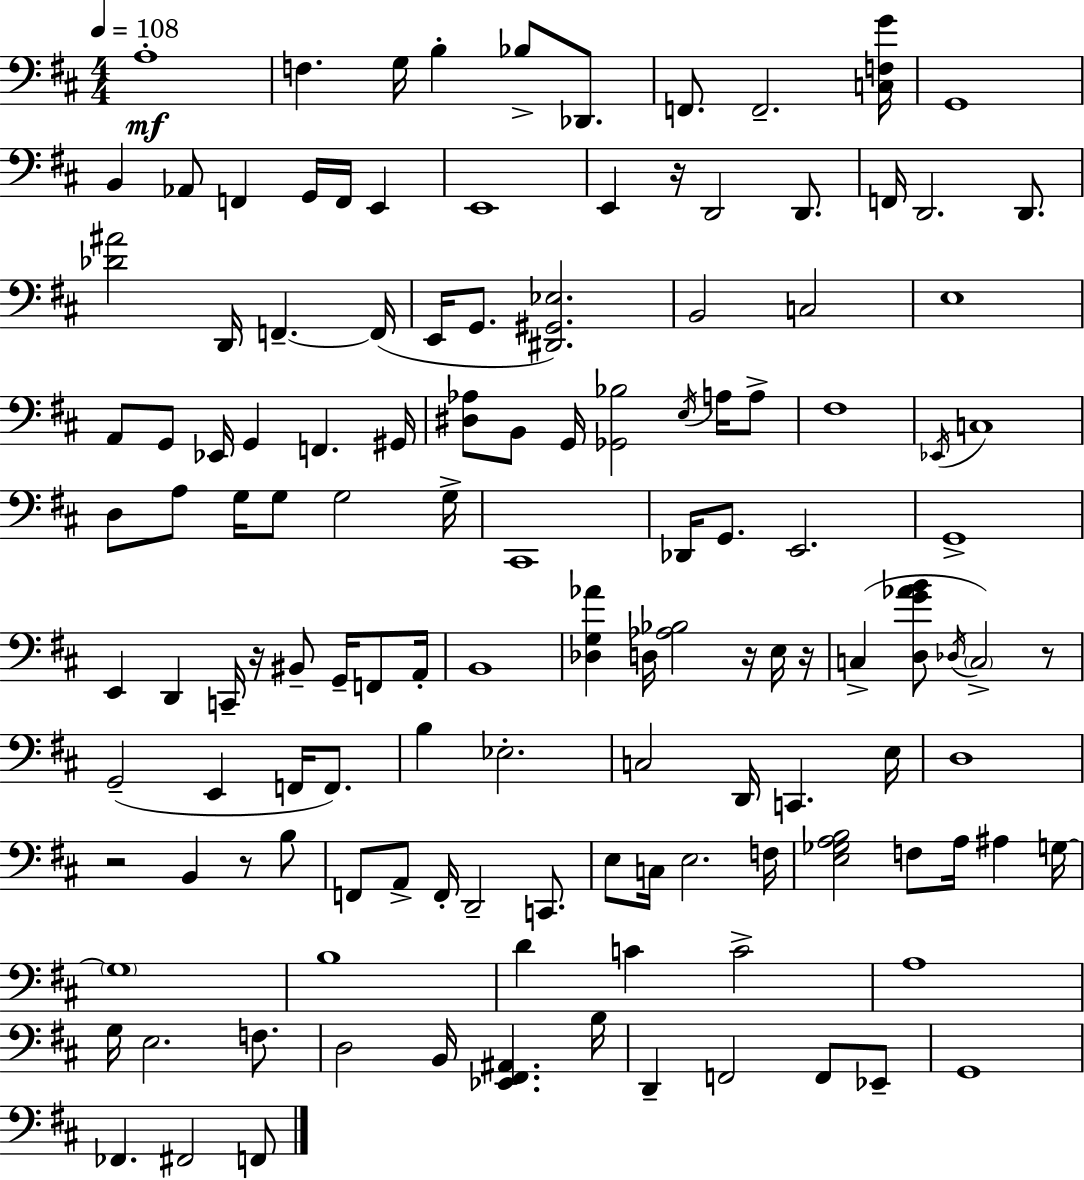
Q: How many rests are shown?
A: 7